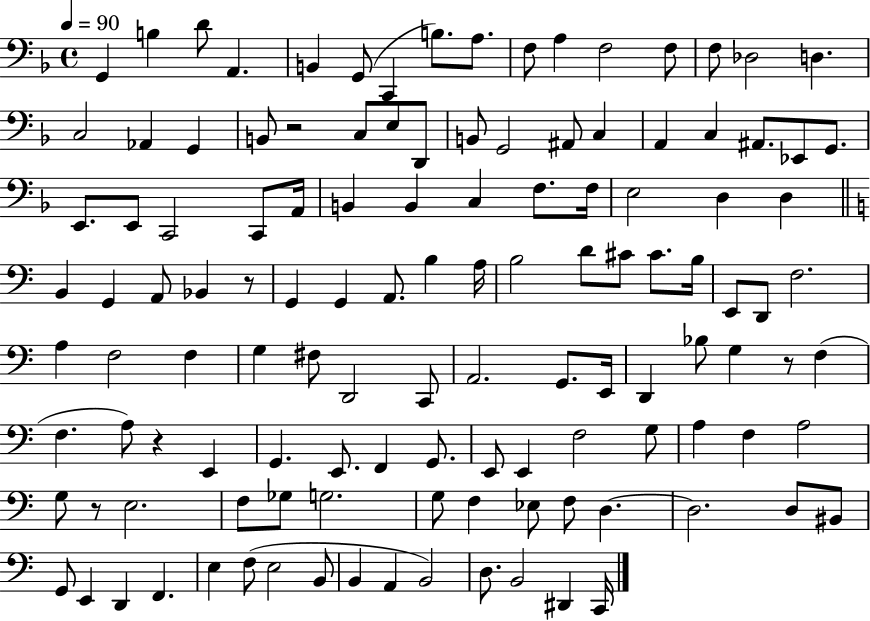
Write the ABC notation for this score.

X:1
T:
M:C
L:1/8
Q:1/4=90
K:F clef=bass
G,,2 =B,2 D A,,3 | =B,,2 (G,, C,,2 =B,3/2) A,3/2 | F, A,2 F,4 F, | F, _D,4 =D,3 |
C,4 _A,,2 G,,2 | =B,, z4 C, E, D,, | =B,, G,,4 ^A,, C,2 | A,,2 C,2 ^A,,3/2 _E,, G,,3/2 |
E,,3/2 E,, C,,4 C,, A,,/2 | =B,,2 =B,,2 C,2 F,3/2 F,/2 | E,4 D,2 D,2 ||
K:C clef=bass
B,,2 G,,2 A,, _B,,2 z | G,,2 G,,2 A,,3/2 B,2 A,/2 | B,4 D ^C ^C3/2 B,/2 | E,, D,, F,6 |
A,2 F,4 F,2 | G,2 ^F, D,,4 C,, | A,,6 G,,3/2 E,,/2 | D,,2 _B, G,2 z (F,2 |
F,3 A,) z2 E,,2 | G,,3 E,,3/2 F,,2 G,,3/2 | E,, E,,2 F,4 G, | A,2 F,2 A,4 |
G, z E,6 | F, _G, =G,6 | G, F,2 _E, F, D,3- | D,6 D, ^B,, |
G,, E,,2 D,,2 F,,3 | E,2 (F, E,4 B,, | B,,2 A,,2 B,,4) | D,3/2 B,,4 ^D,,2 C,,/2 |]